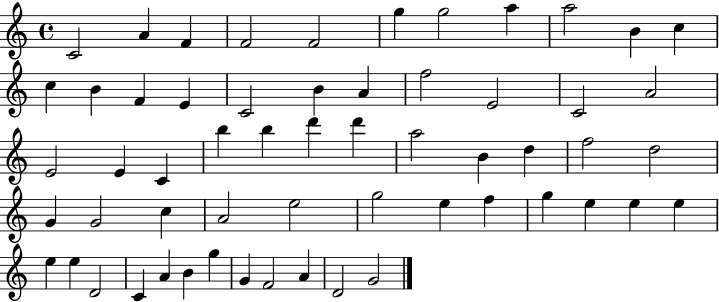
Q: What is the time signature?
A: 4/4